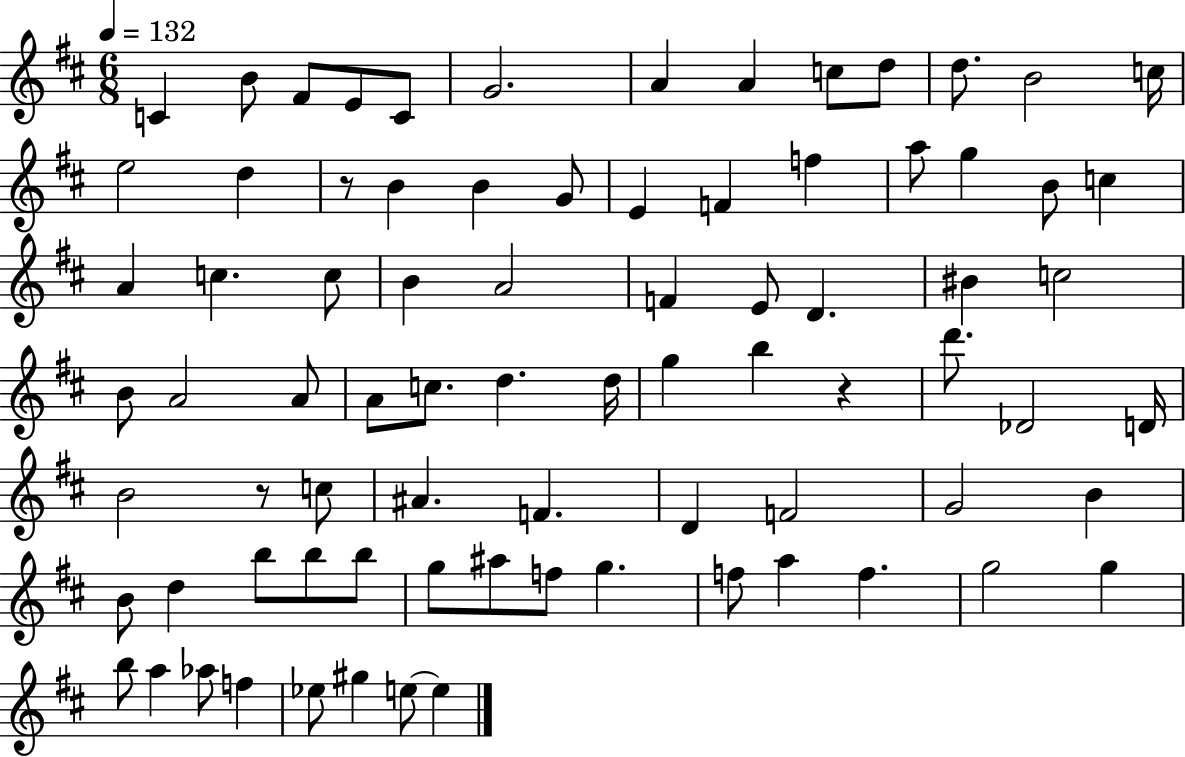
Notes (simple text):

C4/q B4/e F#4/e E4/e C4/e G4/h. A4/q A4/q C5/e D5/e D5/e. B4/h C5/s E5/h D5/q R/e B4/q B4/q G4/e E4/q F4/q F5/q A5/e G5/q B4/e C5/q A4/q C5/q. C5/e B4/q A4/h F4/q E4/e D4/q. B#4/q C5/h B4/e A4/h A4/e A4/e C5/e. D5/q. D5/s G5/q B5/q R/q D6/e. Db4/h D4/s B4/h R/e C5/e A#4/q. F4/q. D4/q F4/h G4/h B4/q B4/e D5/q B5/e B5/e B5/e G5/e A#5/e F5/e G5/q. F5/e A5/q F5/q. G5/h G5/q B5/e A5/q Ab5/e F5/q Eb5/e G#5/q E5/e E5/q